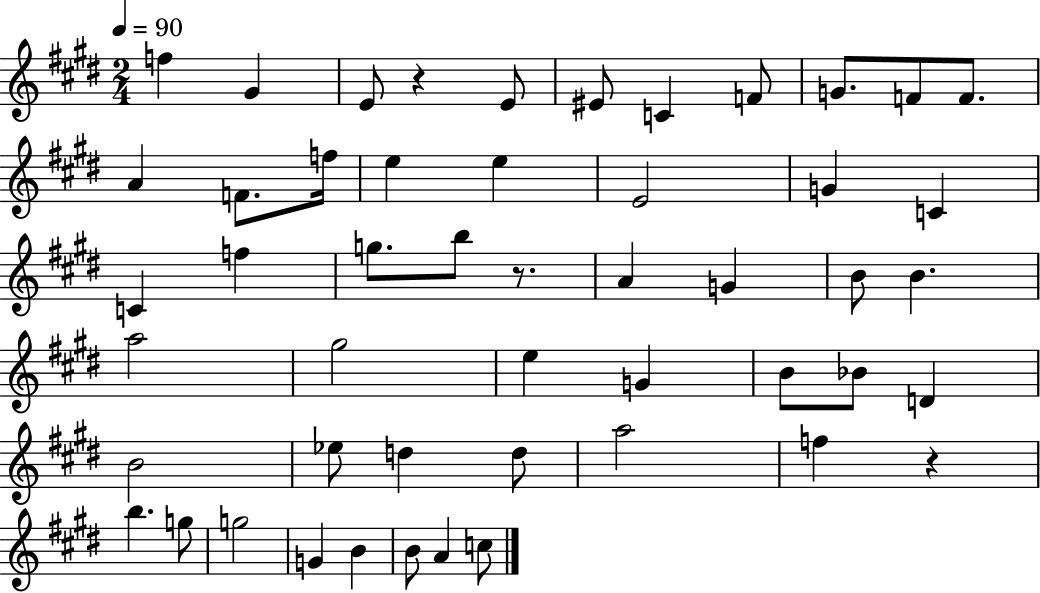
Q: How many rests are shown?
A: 3